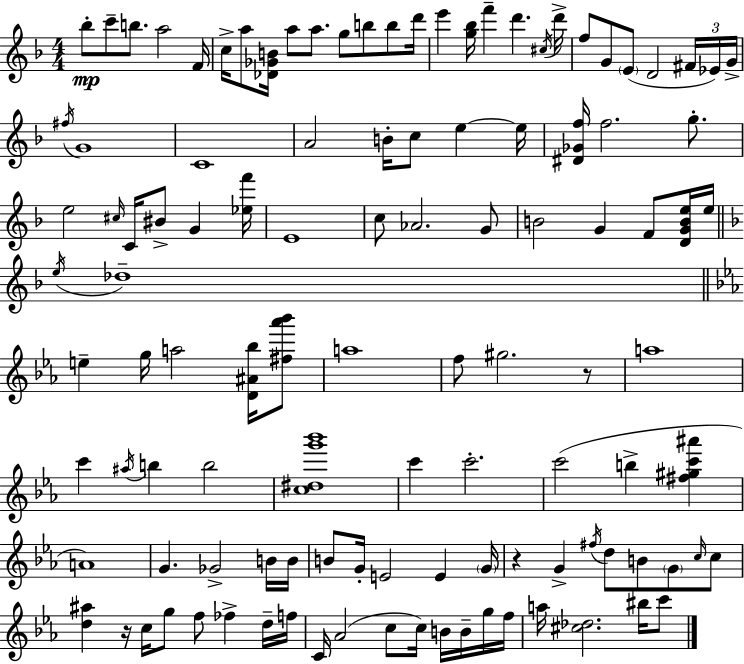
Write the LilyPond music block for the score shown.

{
  \clef treble
  \numericTimeSignature
  \time 4/4
  \key f \major
  bes''8-.\mp c'''8-- b''8. a''2 f'16 | c''16-> a''8 <des' ges' b'>16 a''8 a''8. g''8 b''8 b''8 d'''16 | e'''4 <g'' bes''>16 f'''4-- d'''4. \acciaccatura { cis''16 } d'''16-> | f''8 g'8 \parenthesize e'8( d'2 \tuplet 3/2 { fis'16 ees'16) g'16-> } | \break \acciaccatura { fis''16 } g'1 | c'1 | a'2 b'16-. c''8 e''4~ e''16 | <dis' ges' f''>16 f''2. g''8.-. | \break e''2 \grace { cis''16 } c'16 bis'8-> g'4 <ees'' f'''>16 | e'1 | c''8 aes'2. g'8 | b'2 g'4 f'8 <d' g' b' e''>16 e''16 | \break \bar "||" \break \key f \major \acciaccatura { e''16 } des''1-- | \bar "||" \break \key ees \major e''4-- g''16 a''2 <d' ais' bes''>16 <fis'' aes''' bes'''>8 | a''1 | f''8 gis''2. r8 | a''1 | \break c'''4 \acciaccatura { ais''16 } b''4 b''2 | <c'' dis'' g''' bes'''>1 | c'''4 c'''2.-. | c'''2( b''4-> <fis'' gis'' c''' ais'''>4 | \break a'1) | g'4. ges'2-> b'16 b'16 | b'8 g'16-. e'2 e'4 \parenthesize g'16 | r4 g'4-> \acciaccatura { fis''16 } d''8 b'8 \parenthesize g'8 \grace { c''16 } c''8 | \break <d'' ais''>4 r16 c''16 g''8 f''8 fes''4-> d''16-- f''16 | c'16 aes'2( c''8 c''16) b'16 b'16-- g''16 f''16 | a''16 <cis'' des''>2. bis''16 c'''8 | \bar "|."
}